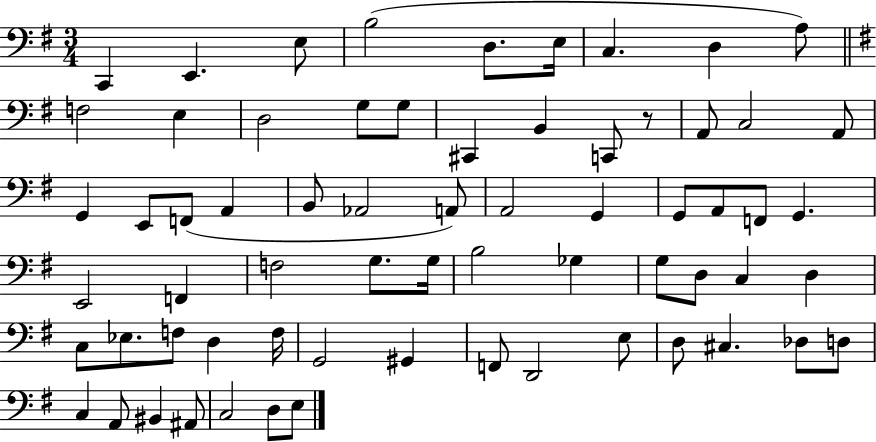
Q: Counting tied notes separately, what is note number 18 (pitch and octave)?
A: A2